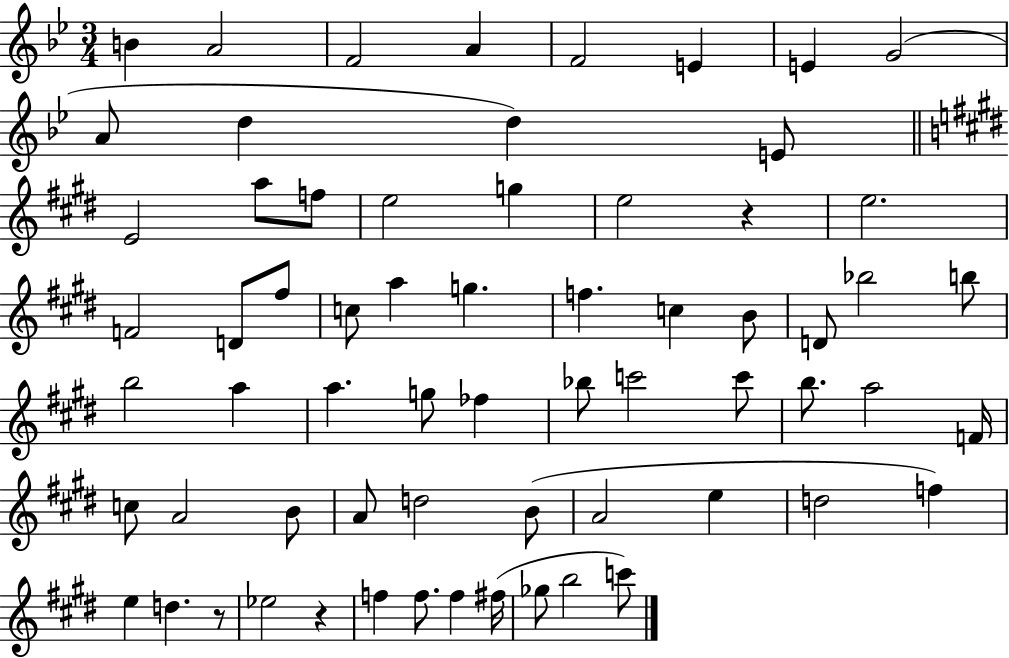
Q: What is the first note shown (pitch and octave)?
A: B4